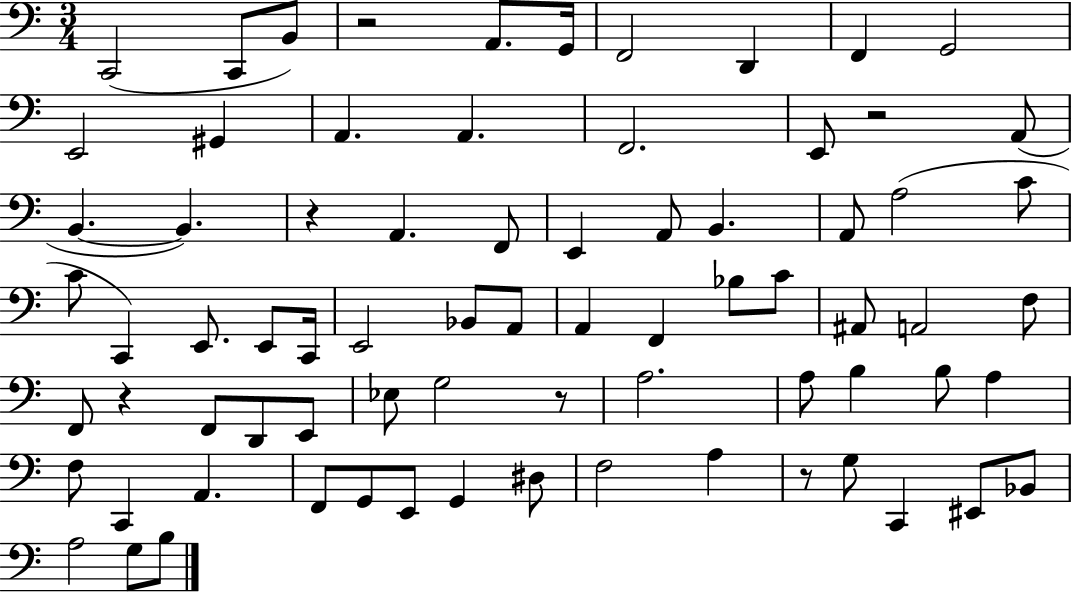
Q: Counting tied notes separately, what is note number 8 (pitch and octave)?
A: F2